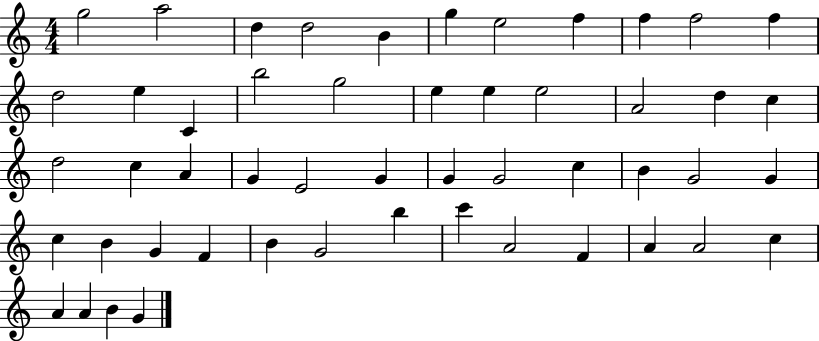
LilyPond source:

{
  \clef treble
  \numericTimeSignature
  \time 4/4
  \key c \major
  g''2 a''2 | d''4 d''2 b'4 | g''4 e''2 f''4 | f''4 f''2 f''4 | \break d''2 e''4 c'4 | b''2 g''2 | e''4 e''4 e''2 | a'2 d''4 c''4 | \break d''2 c''4 a'4 | g'4 e'2 g'4 | g'4 g'2 c''4 | b'4 g'2 g'4 | \break c''4 b'4 g'4 f'4 | b'4 g'2 b''4 | c'''4 a'2 f'4 | a'4 a'2 c''4 | \break a'4 a'4 b'4 g'4 | \bar "|."
}